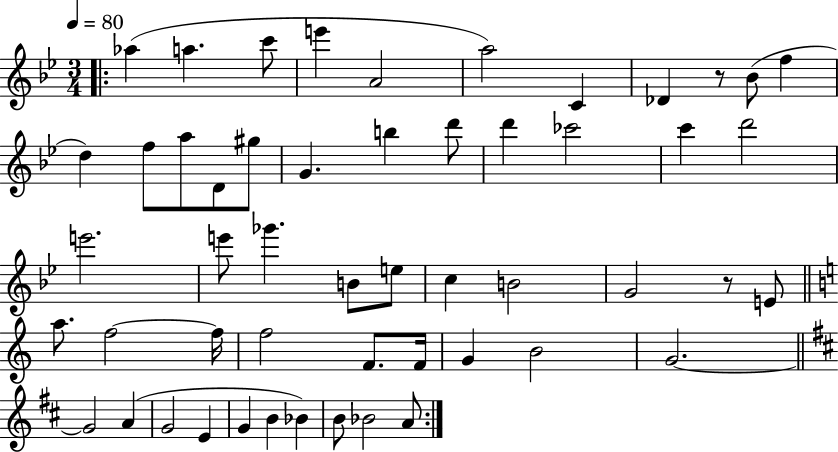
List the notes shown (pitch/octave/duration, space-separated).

Ab5/q A5/q. C6/e E6/q A4/h A5/h C4/q Db4/q R/e Bb4/e F5/q D5/q F5/e A5/e D4/e G#5/e G4/q. B5/q D6/e D6/q Cb6/h C6/q D6/h E6/h. E6/e Gb6/q. B4/e E5/e C5/q B4/h G4/h R/e E4/e A5/e. F5/h F5/s F5/h F4/e. F4/s G4/q B4/h G4/h. G4/h A4/q G4/h E4/q G4/q B4/q Bb4/q B4/e Bb4/h A4/e